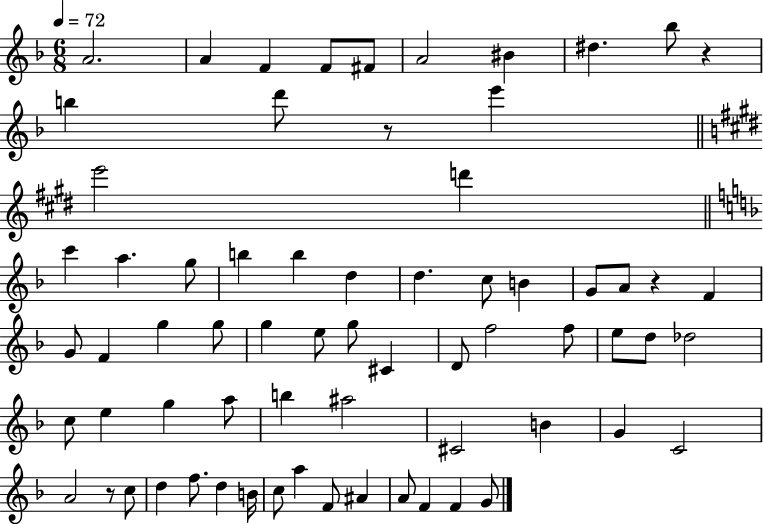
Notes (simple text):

A4/h. A4/q F4/q F4/e F#4/e A4/h B#4/q D#5/q. Bb5/e R/q B5/q D6/e R/e E6/q E6/h D6/q C6/q A5/q. G5/e B5/q B5/q D5/q D5/q. C5/e B4/q G4/e A4/e R/q F4/q G4/e F4/q G5/q G5/e G5/q E5/e G5/e C#4/q D4/e F5/h F5/e E5/e D5/e Db5/h C5/e E5/q G5/q A5/e B5/q A#5/h C#4/h B4/q G4/q C4/h A4/h R/e C5/e D5/q F5/e. D5/q B4/s C5/e A5/q F4/e A#4/q A4/e F4/q F4/q G4/e